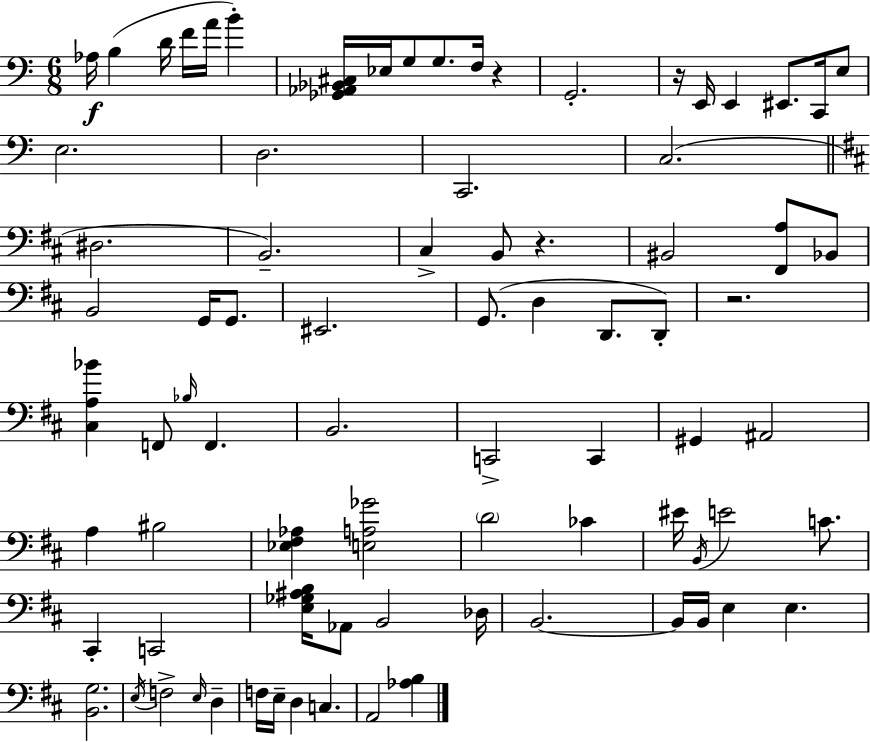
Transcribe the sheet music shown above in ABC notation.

X:1
T:
M:6/8
L:1/8
K:C clef=bass
!f!_A,/2 (B,2 D/2 F/2 =A/2 .B2) | [_G,,_A,,_B,,^C,]/2 _E,/2 =G, =G,3/2 F,/2 z2 | .G,,6 | z/2 E,,/2 E,,2 ^E,,3/2 C,,/2 =E, |
E,6 | D,6 | C,,6 | (C,6 ||
K:Bm clef=bass
^D,6 | !tenuto!B,,6) | !accent!C,2 B,, z3 | ^B,,4 [F,,A,] _B,, |
B,,4 G,,/2 G,,3/2 | ^E,,6 | (G,,3/2 D,2 D,,3/2 .D,,) | z6 |
[C,A,_B]2 =F,, {_B,/2} =F,,3 | B,,6 | !accent!=C,,4 =C,,2 | ^G,,2 ^A,,4 |
A,2 ^B,4 | [_E,F,_A,]2 [=E,=A,_G]4 | D4 _C2 | ^E/2 {/B,,/2} =E4 =C3/2 |
.C,,2 =C,,4 | [E,_G,^A,B,]/2 _A,, B,,4 _D,/2 | B,,6- | B,,/2 B,,/2 E,2 E,3 |
[B,,G,]6 | {/E,/2} !accent!=F,4 {E,/2} !tenuto!D,2 | =F,/2 !tenuto!E,/2 D,2 =C,3 | A,,4 [_A,B,]2 |]